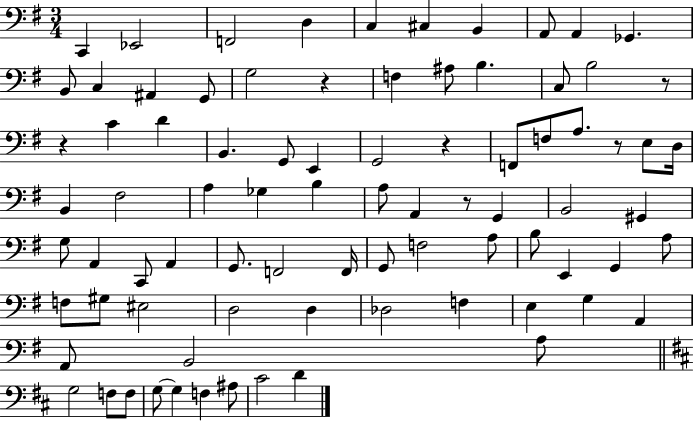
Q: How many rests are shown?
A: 6